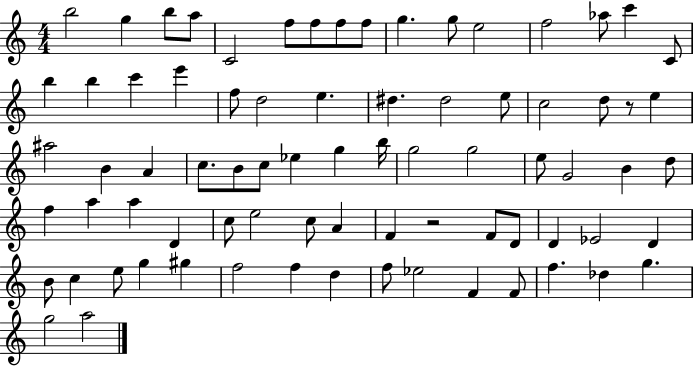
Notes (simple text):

B5/h G5/q B5/e A5/e C4/h F5/e F5/e F5/e F5/e G5/q. G5/e E5/h F5/h Ab5/e C6/q C4/e B5/q B5/q C6/q E6/q F5/e D5/h E5/q. D#5/q. D#5/h E5/e C5/h D5/e R/e E5/q A#5/h B4/q A4/q C5/e. B4/e C5/e Eb5/q G5/q B5/s G5/h G5/h E5/e G4/h B4/q D5/e F5/q A5/q A5/q D4/q C5/e E5/h C5/e A4/q F4/q R/h F4/e D4/e D4/q Eb4/h D4/q B4/e C5/q E5/e G5/q G#5/q F5/h F5/q D5/q F5/e Eb5/h F4/q F4/e F5/q. Db5/q G5/q. G5/h A5/h